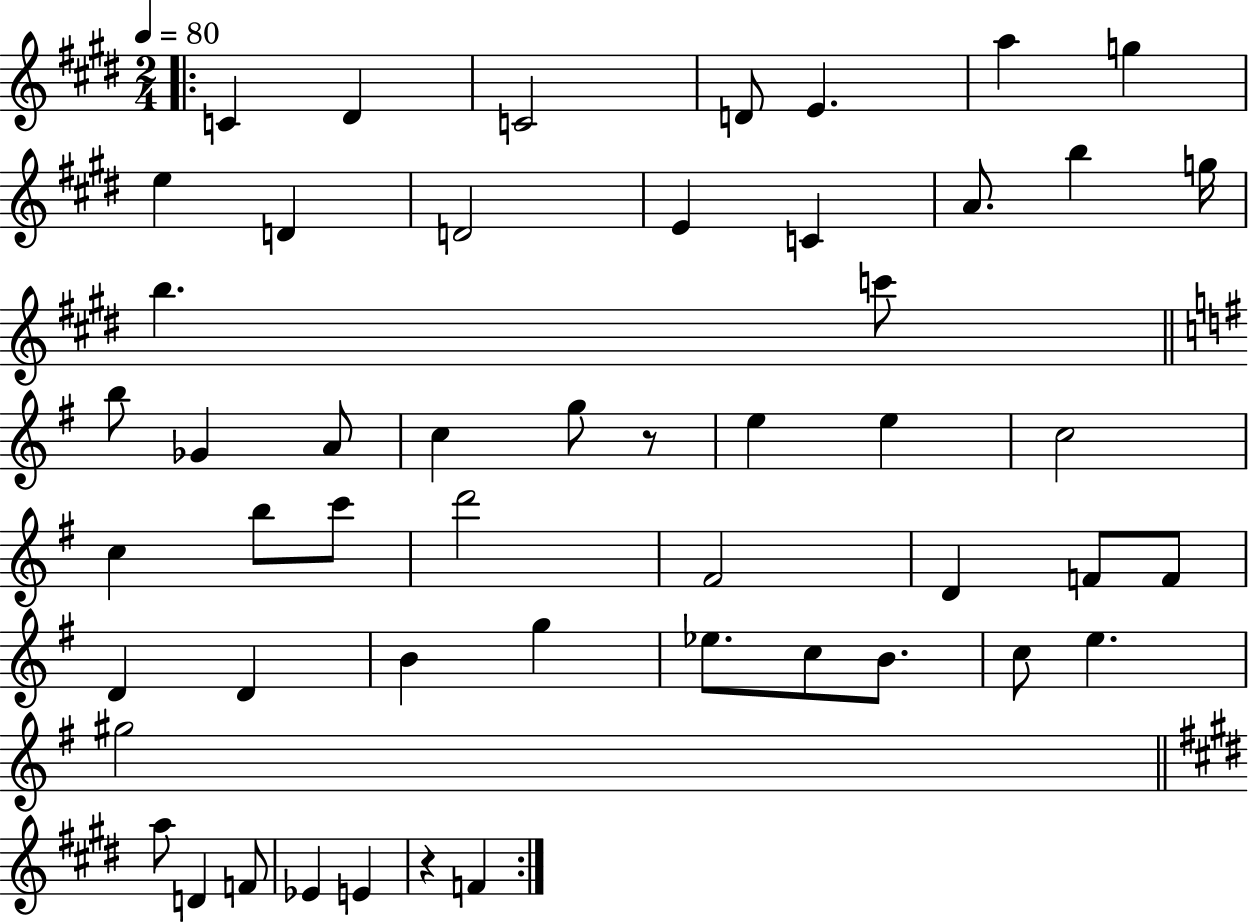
{
  \clef treble
  \numericTimeSignature
  \time 2/4
  \key e \major
  \tempo 4 = 80
  \repeat volta 2 { \bar ".|:" c'4 dis'4 | c'2 | d'8 e'4. | a''4 g''4 | \break e''4 d'4 | d'2 | e'4 c'4 | a'8. b''4 g''16 | \break b''4. c'''8 | \bar "||" \break \key e \minor b''8 ges'4 a'8 | c''4 g''8 r8 | e''4 e''4 | c''2 | \break c''4 b''8 c'''8 | d'''2 | fis'2 | d'4 f'8 f'8 | \break d'4 d'4 | b'4 g''4 | ees''8. c''8 b'8. | c''8 e''4. | \break gis''2 | \bar "||" \break \key e \major a''8 d'4 f'8 | ees'4 e'4 | r4 f'4 | }
}